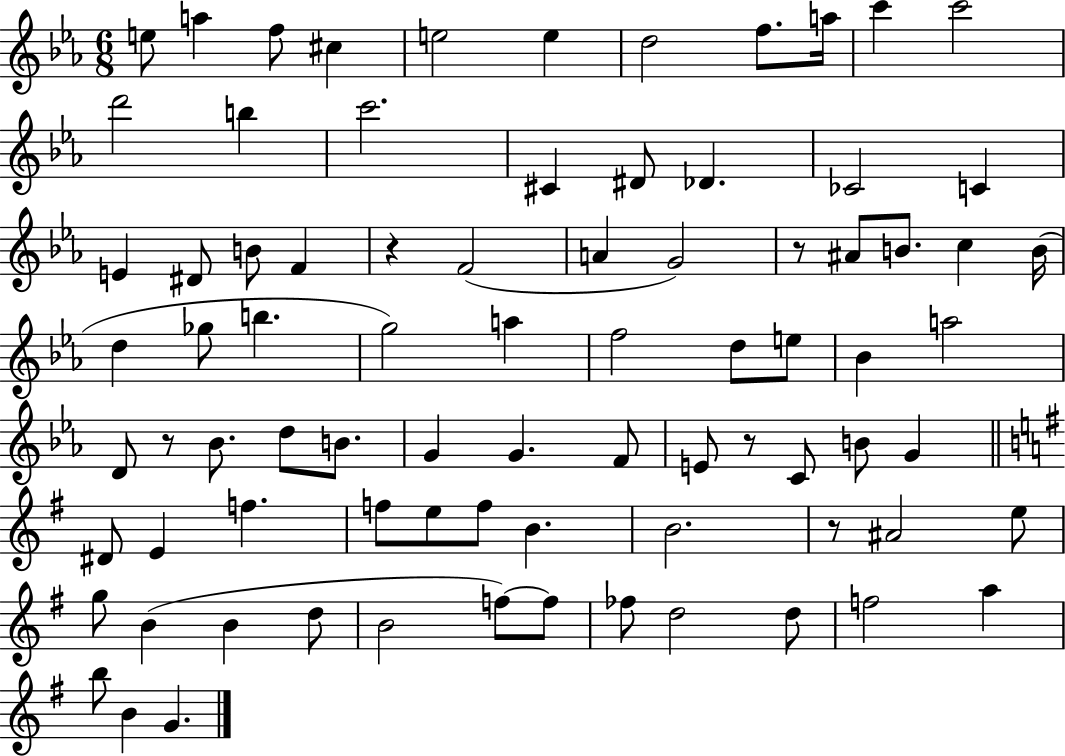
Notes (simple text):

E5/e A5/q F5/e C#5/q E5/h E5/q D5/h F5/e. A5/s C6/q C6/h D6/h B5/q C6/h. C#4/q D#4/e Db4/q. Cb4/h C4/q E4/q D#4/e B4/e F4/q R/q F4/h A4/q G4/h R/e A#4/e B4/e. C5/q B4/s D5/q Gb5/e B5/q. G5/h A5/q F5/h D5/e E5/e Bb4/q A5/h D4/e R/e Bb4/e. D5/e B4/e. G4/q G4/q. F4/e E4/e R/e C4/e B4/e G4/q D#4/e E4/q F5/q. F5/e E5/e F5/e B4/q. B4/h. R/e A#4/h E5/e G5/e B4/q B4/q D5/e B4/h F5/e F5/e Fb5/e D5/h D5/e F5/h A5/q B5/e B4/q G4/q.